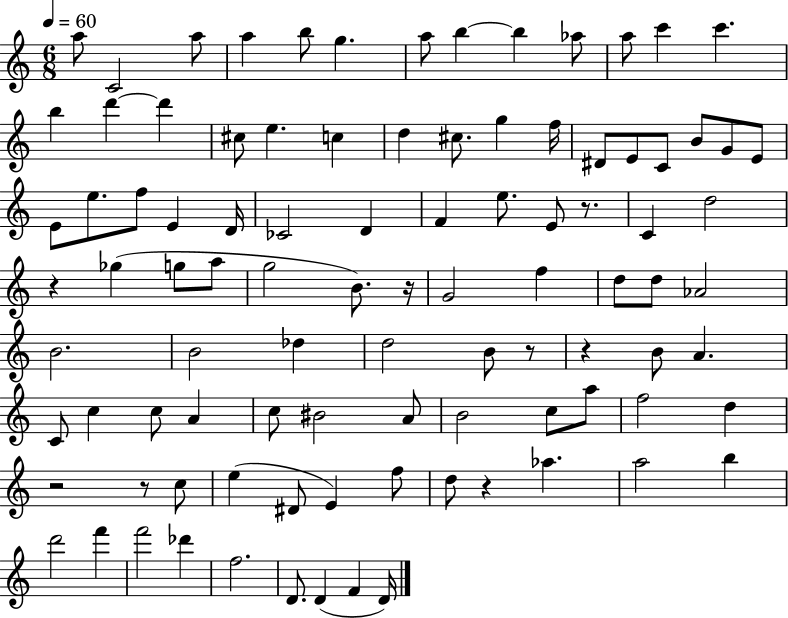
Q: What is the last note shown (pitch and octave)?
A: D4